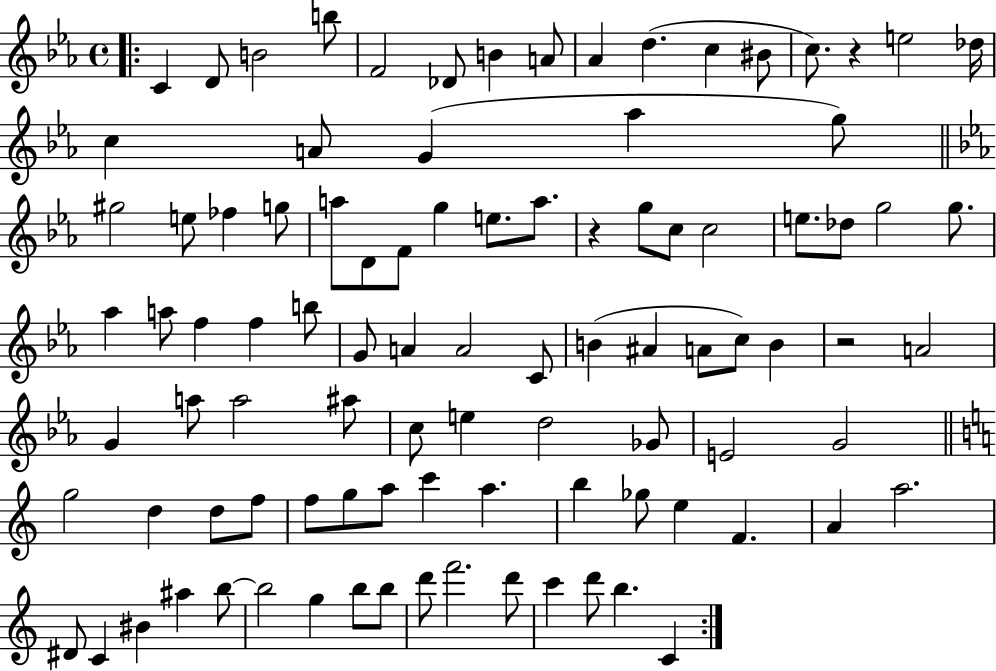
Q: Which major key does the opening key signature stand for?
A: Eb major